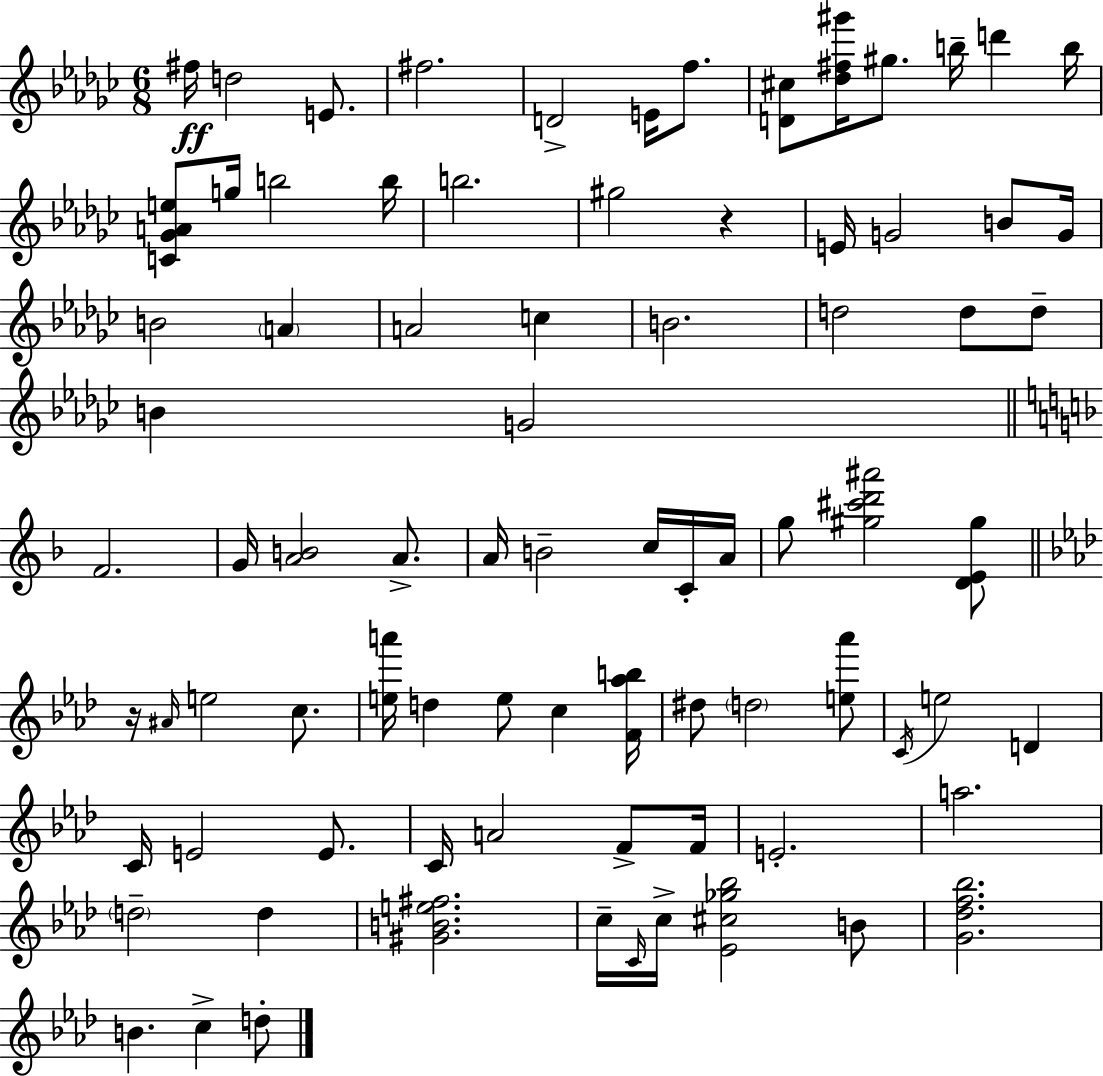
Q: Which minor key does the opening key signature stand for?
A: Eb minor